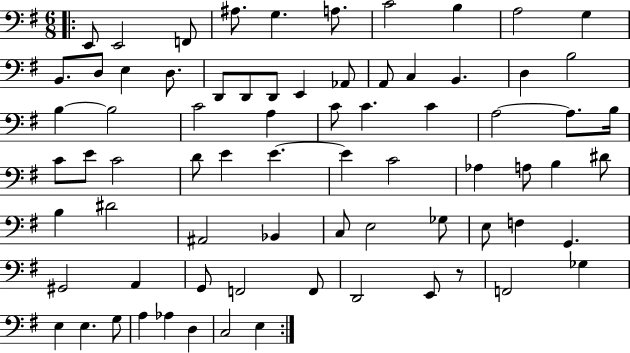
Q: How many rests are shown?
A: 1